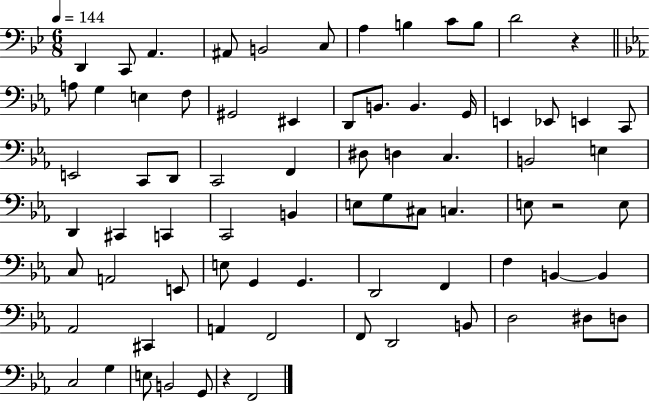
X:1
T:
M:6/8
L:1/8
Q:1/4=144
K:Bb clef=bass
D,,2 C,, A,,3 | ^A,, =B,,4 C, | A,2 =B,2 C =B, | D4 z2 ||
K:Cm clef=bass
=A, G,2 =E,2 F, | ^G,,4 ^E,,2 | D,, =B,,3/2 =B,,3 G,,/2 | =E,,2 _E,, =E,,2 C,, |
=E,,4 C,, D,, | C,,4 F,,2 | ^D, =D,2 C,3 | =B,,4 =E,2 |
D,,2 ^C,,2 =C,,2 | C,,4 =B,,2 | =E, G, ^C, =C,3 | =E, z4 =E, |
C, =A,,4 =E,, | =E, G,,2 G,,3 | D,,4 F,,2 | F,2 =B,,2- =B,,2 |
A,,4 ^C,,2 | =A,,2 F,,4 | F,, D,,4 =B,, | D,4 ^D, =D, |
C,4 G,2 | =E, =B,,4 G,, | z2 F,,4 |]